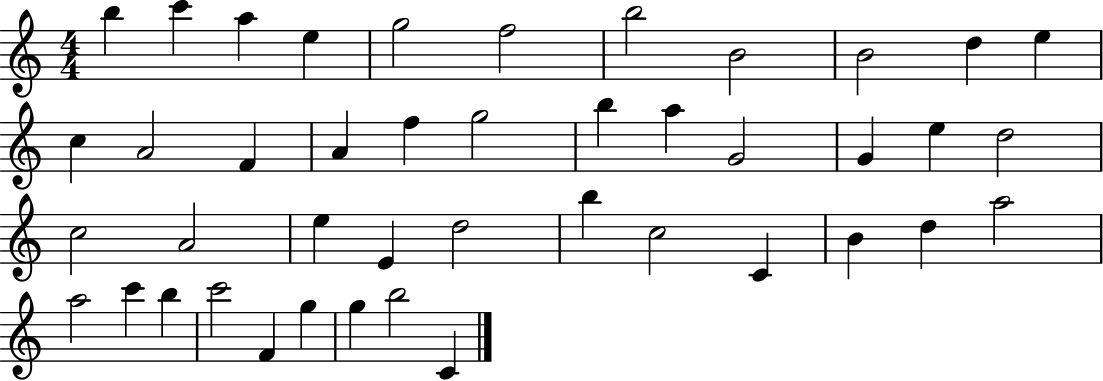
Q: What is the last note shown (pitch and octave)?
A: C4